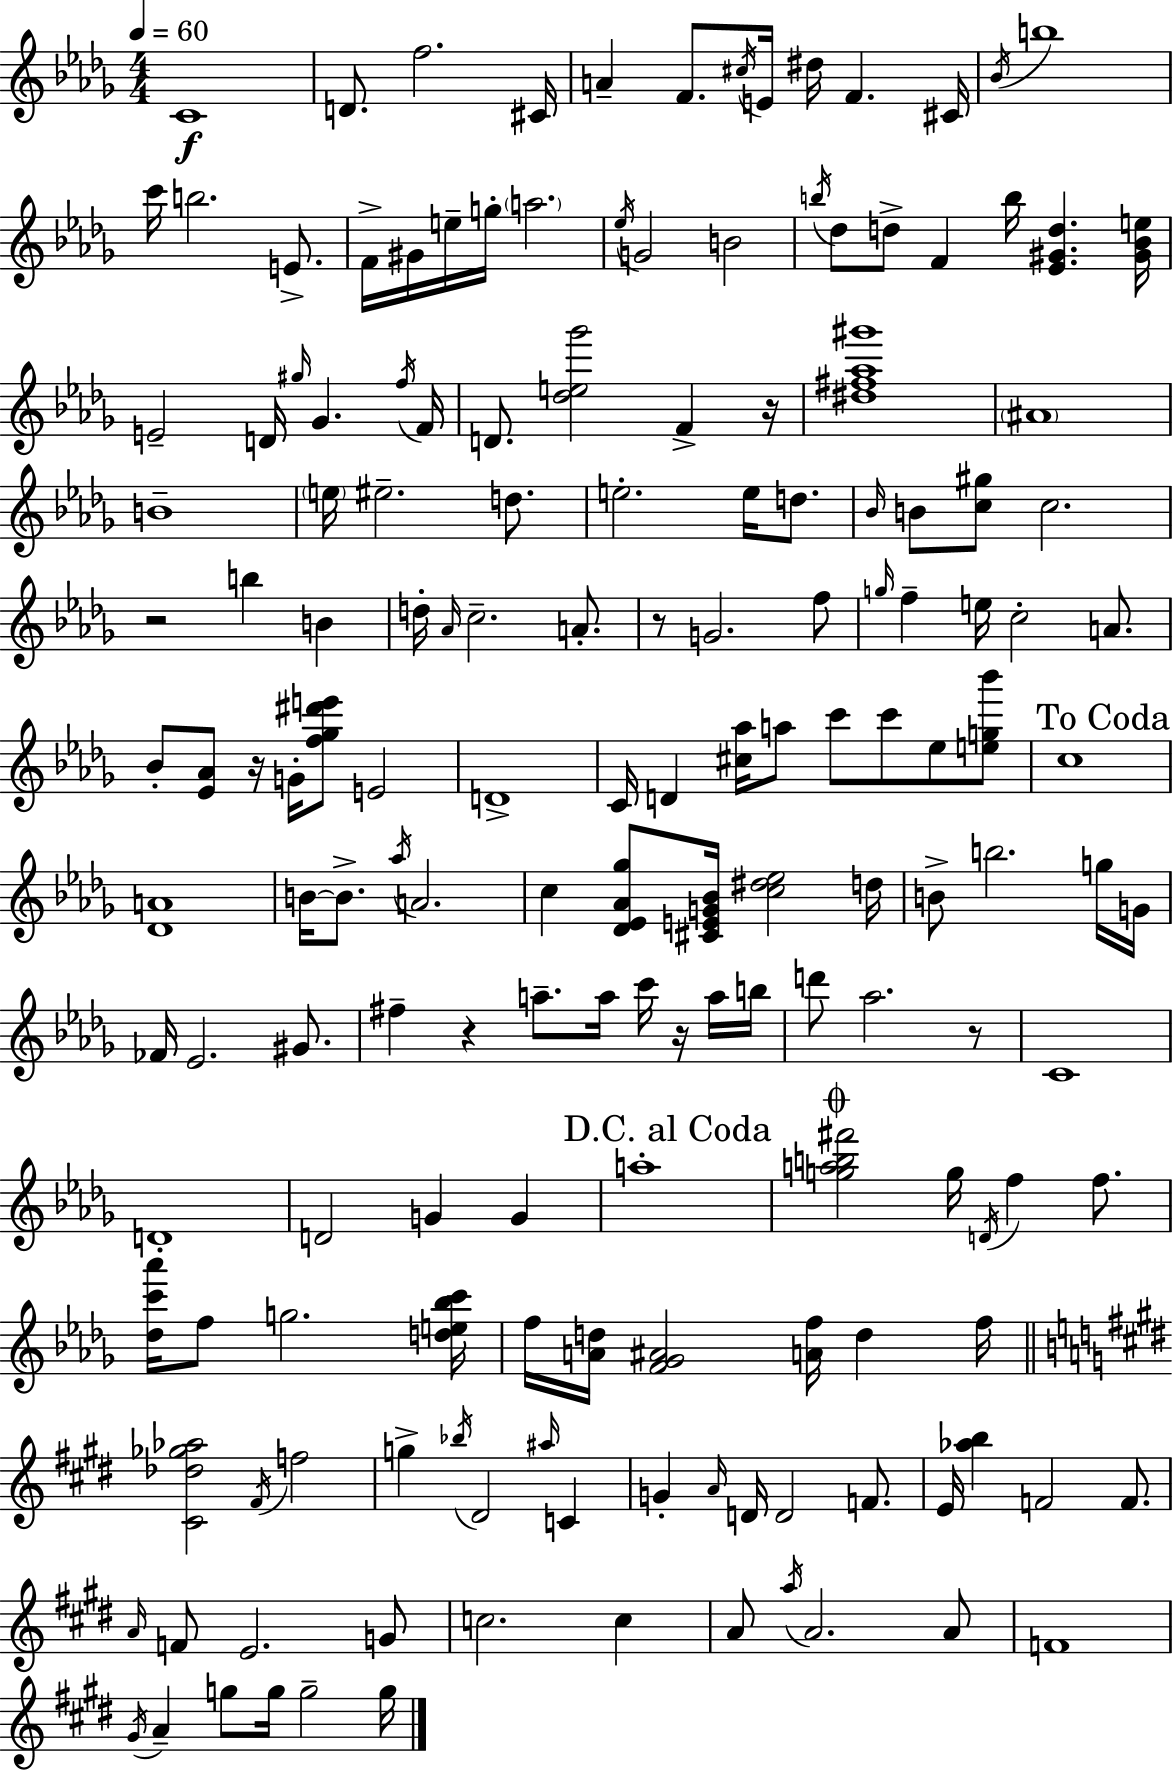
C4/w D4/e. F5/h. C#4/s A4/q F4/e. {C#5/s} E4/s D#5/s F4/q. C#4/s {Bb4/s} B5/w C6/s B5/h. E4/e. F4/s G#4/s E5/s G5/s A5/h. {Eb5/s} G4/h B4/h {B5/s} Db5/e D5/e F4/q B5/s [Eb4,G#4,D5]/q. [G#4,Bb4,E5]/s E4/h D4/s {G#5/s} Gb4/q. {F5/s} F4/s D4/e. [Db5,E5,Gb6]/h F4/q R/s [D#5,F#5,Ab5,G#6]/w A#4/w B4/w E5/s E#5/h. D5/e. E5/h. E5/s D5/e. {Bb4/s} B4/e [C5,G#5]/e C5/h. R/h B5/q B4/q D5/s {Ab4/s} C5/h. A4/e. R/e G4/h. F5/e {G5/s} F5/q E5/s C5/h A4/e. Bb4/e [Eb4,Ab4]/e R/s G4/s [F5,Gb5,D#6,E6]/e E4/h D4/w C4/s D4/q [C#5,Ab5]/s A5/e C6/e C6/e Eb5/e [E5,G5,Bb6]/e C5/w [Db4,A4]/w B4/s B4/e. {Ab5/s} A4/h. C5/q [Db4,Eb4,Ab4,Gb5]/e [C#4,E4,G4,Bb4]/s [C5,D#5,Eb5]/h D5/s B4/e B5/h. G5/s G4/s Fb4/s Eb4/h. G#4/e. F#5/q R/q A5/e. A5/s C6/s R/s A5/s B5/s D6/e Ab5/h. R/e C4/w D4/w D4/h G4/q G4/q A5/w [G5,A5,B5,F#6]/h G5/s {D4/s} F5/q F5/e. [Db5,C6,Ab6]/s F5/e G5/h. [D5,E5,Bb5,C6]/s F5/s [A4,D5]/s [F4,Gb4,A#4]/h [A4,F5]/s D5/q F5/s [C#4,Db5,Gb5,Ab5]/h {F#4/s} F5/h G5/q {Bb5/s} D#4/h {A#5/s} C4/q G4/q {A4/s} D4/s D4/h F4/e. E4/s [Ab5,B5]/q F4/h F4/e. {A4/s} F4/e E4/h. G4/e C5/h. C5/q A4/e {A5/s} A4/h. A4/e F4/w {G#4/s} A4/q G5/e G5/s G5/h G5/s